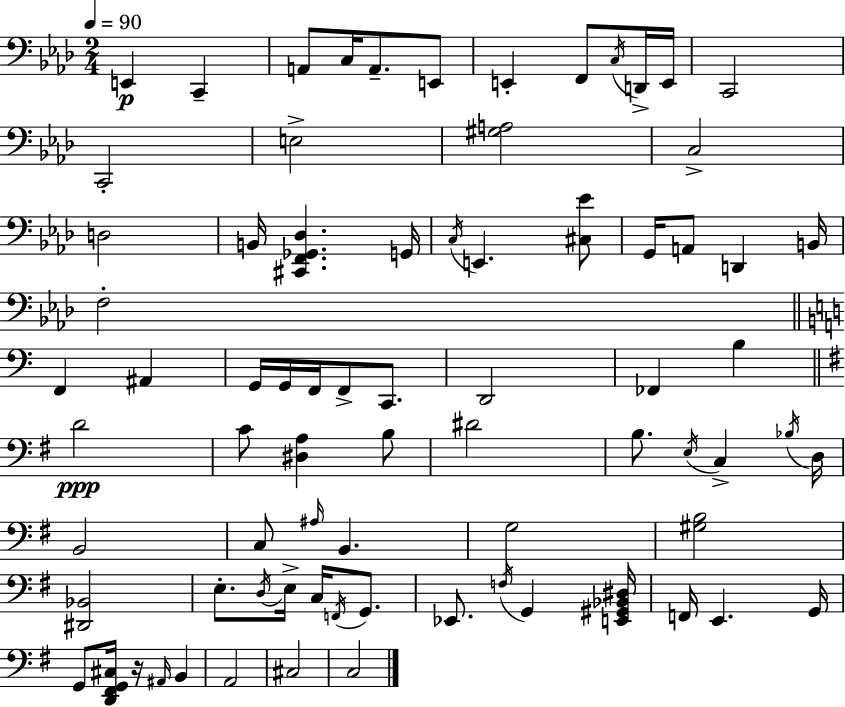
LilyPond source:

{
  \clef bass
  \numericTimeSignature
  \time 2/4
  \key aes \major
  \tempo 4 = 90
  e,4\p c,4-- | a,8 c16 a,8.-- e,8 | e,4-. f,8 \acciaccatura { c16 } d,16-> e,16 | c,2 | \break c,2-. | e2-> | <gis a>2 | c2-> | \break d2 | b,16 <cis, f, ges, des>4. g,16 | \acciaccatura { c16 } e,4. <cis ees'>8 | g,16 a,8 d,4 b,16 | \break f2-. | \bar "||" \break \key a \minor f,4 ais,4 | g,16 g,16 f,16 f,8-> c,8. | d,2 | fes,4 b4 | \break \bar "||" \break \key g \major d'2\ppp | c'8 <dis a>4 b8 | dis'2 | b8. \acciaccatura { e16 } c4-> \acciaccatura { bes16 } d16 | \break b,2 | c8 \grace { ais16 } b,4. | g2 | <gis b>2 | \break <dis, bes,>2 | e8.-. \acciaccatura { d16 } e16-> c16 \acciaccatura { f,16 } g,8. | ees,8. \acciaccatura { f16 } g,4 <e, gis, bes, dis>16 | f,16 e,4. g,16 | \break g,8 <d, fis, g, cis>16 r16 \grace { ais,16 } b,4 | a,2 | cis2 | c2 | \break \bar "|."
}